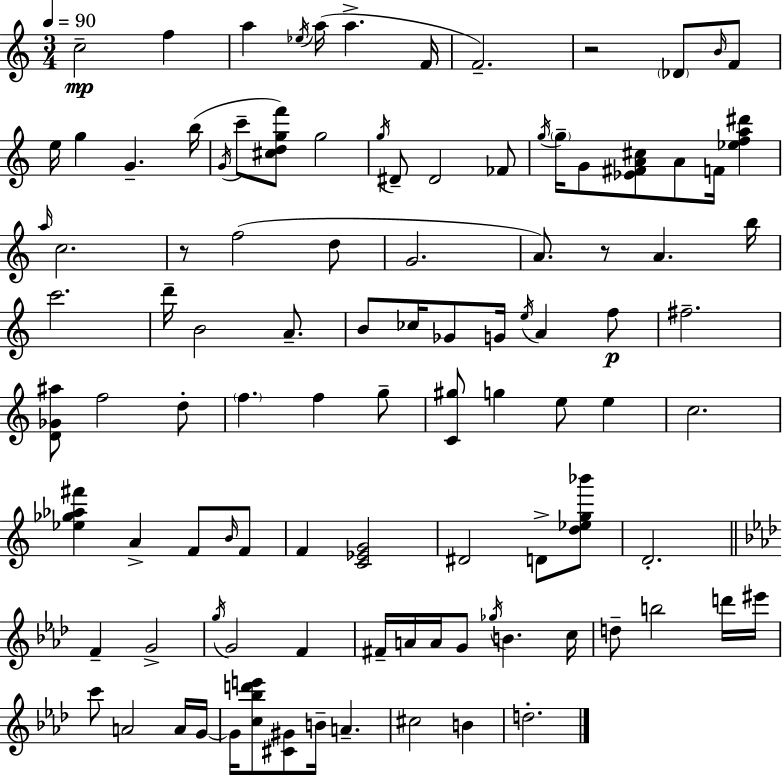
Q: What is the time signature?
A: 3/4